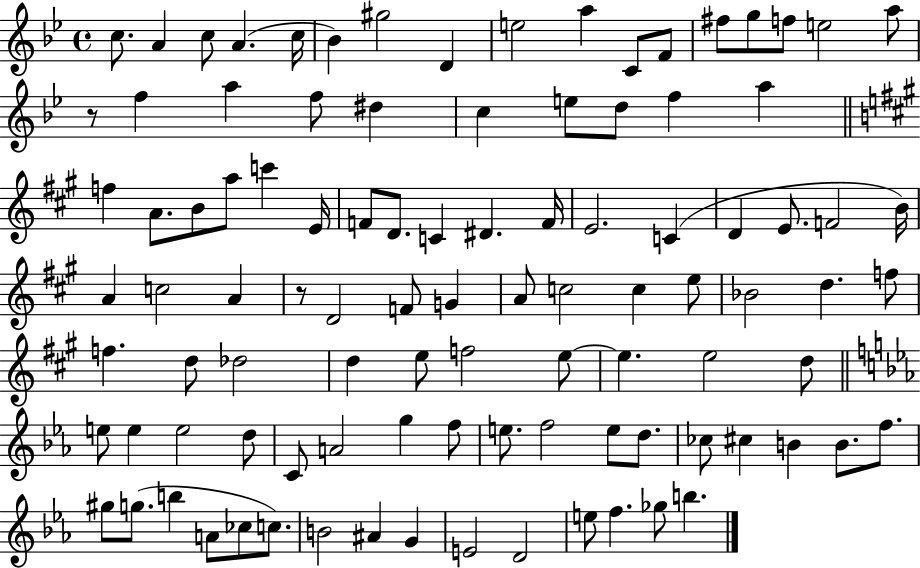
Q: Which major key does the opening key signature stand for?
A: Bb major